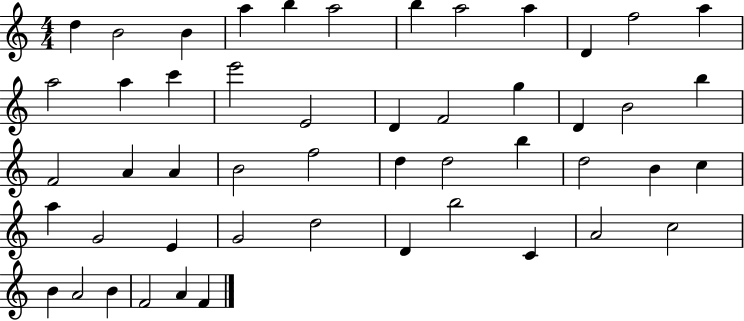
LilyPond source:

{
  \clef treble
  \numericTimeSignature
  \time 4/4
  \key c \major
  d''4 b'2 b'4 | a''4 b''4 a''2 | b''4 a''2 a''4 | d'4 f''2 a''4 | \break a''2 a''4 c'''4 | e'''2 e'2 | d'4 f'2 g''4 | d'4 b'2 b''4 | \break f'2 a'4 a'4 | b'2 f''2 | d''4 d''2 b''4 | d''2 b'4 c''4 | \break a''4 g'2 e'4 | g'2 d''2 | d'4 b''2 c'4 | a'2 c''2 | \break b'4 a'2 b'4 | f'2 a'4 f'4 | \bar "|."
}